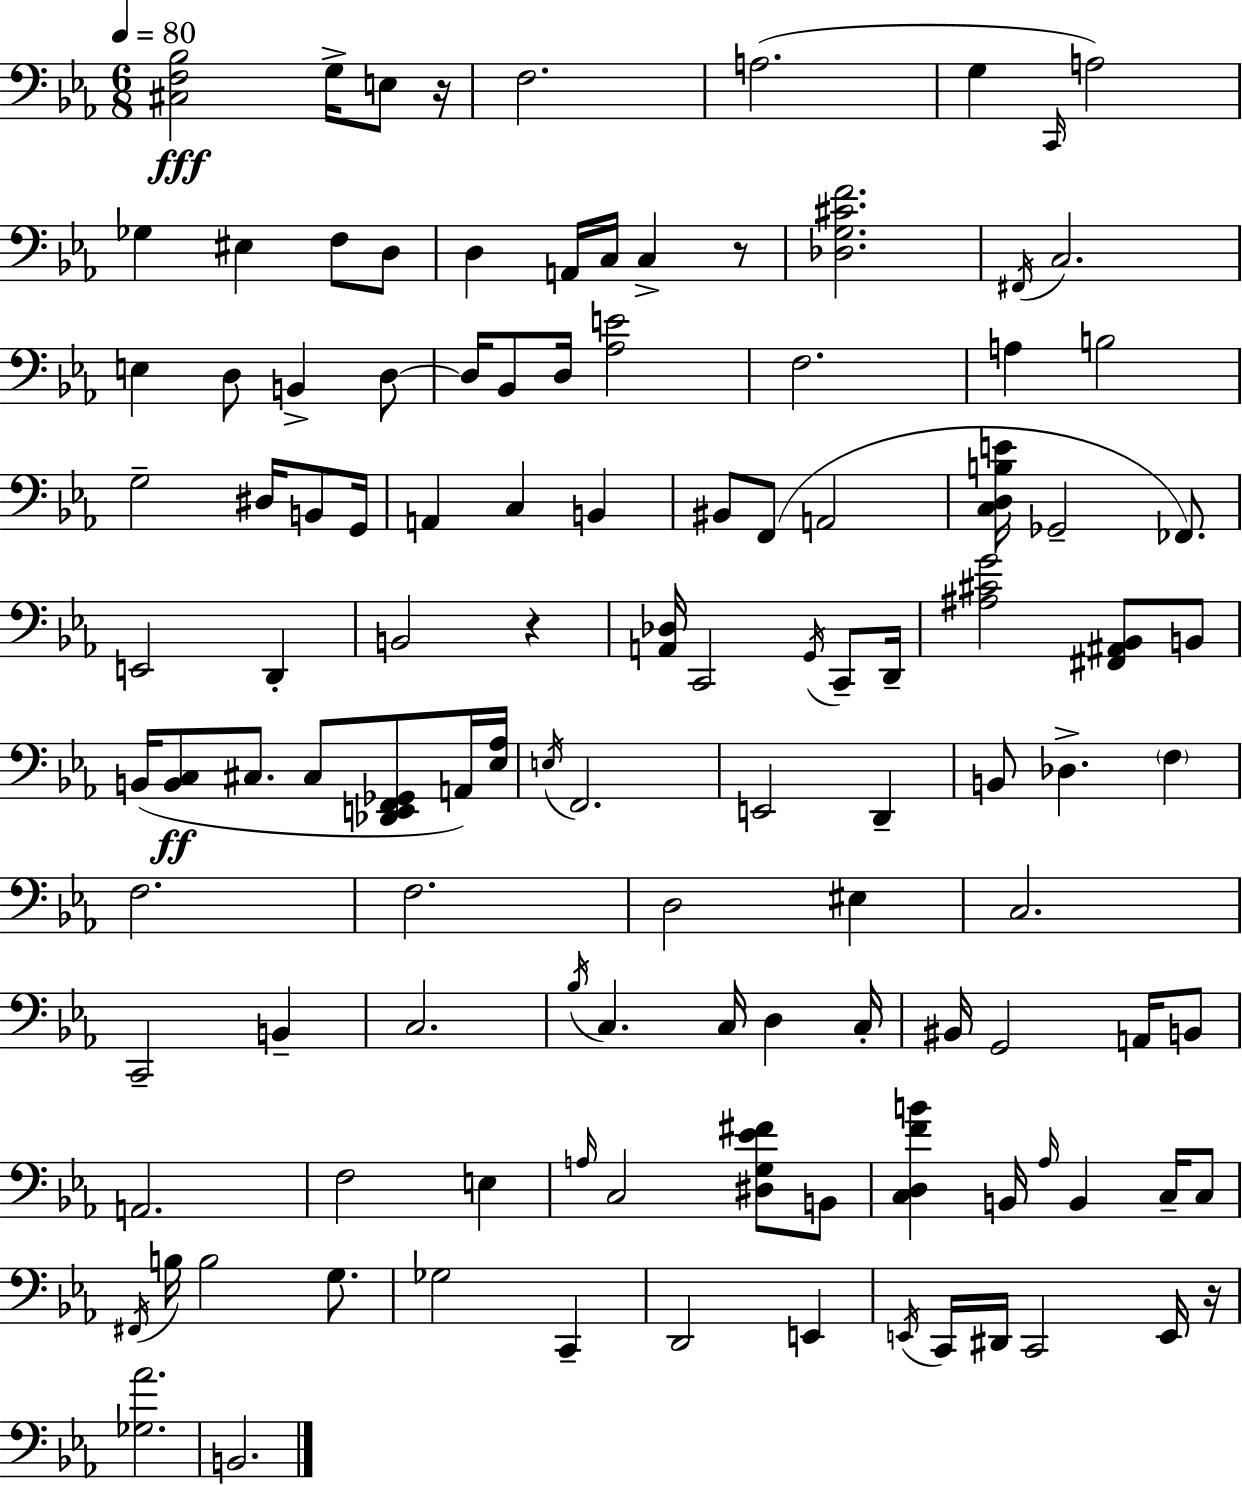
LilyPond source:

{
  \clef bass
  \numericTimeSignature
  \time 6/8
  \key c \minor
  \tempo 4 = 80
  <cis f bes>2\fff g16-> e8 r16 | f2. | a2.( | g4 \grace { c,16 }) a2 | \break ges4 eis4 f8 d8 | d4 a,16 c16 c4-> r8 | <des g cis' f'>2. | \acciaccatura { fis,16 } c2. | \break e4 d8 b,4-> d8~ | d16 bes,8 d16 <aes e'>2 | f2. | a4 b2 | \break g2-- dis16 b,8 g,16 | a,4 c4 b,4 | bis,8 f,8( a,2 | <c d b e'>16 ges,2-- fes,8.) | \break e,2 d,4-. | b,2 r4 | <a, des>16 c,2 \acciaccatura { g,16 } c,8-- d,16-- | <ais cis' g'>2 <fis, ais, bes,>8 b,8 | \break b,16( <b, c>8\ff cis8. cis8 <des, e, f, ges,>8 a,16) <ees aes>16 | \acciaccatura { e16 } f,2. | e,2 d,4-- | b,8 des4.-> \parenthesize f4 | \break f2. | f2. | d2 eis4 | c2. | \break c,2-- b,4-- | c2. | \acciaccatura { bes16 } c4. c16 d4 c16-. | bis,16 g,2 a,16 b,8 | \break a,2. | f2 e4 | \grace { a16 } c2 <dis g ees' fis'>8 b,8 | <c d f' b'>4 b,16 \grace { aes16 } b,4 c16-- c8 | \break \acciaccatura { fis,16 } b16 b2 g8. | ges2 c,4-- | d,2 e,4 | \acciaccatura { e,16 } c,16 dis,16 c,2 e,16 r16 | \break <ges aes'>2. | b,2. | \bar "|."
}